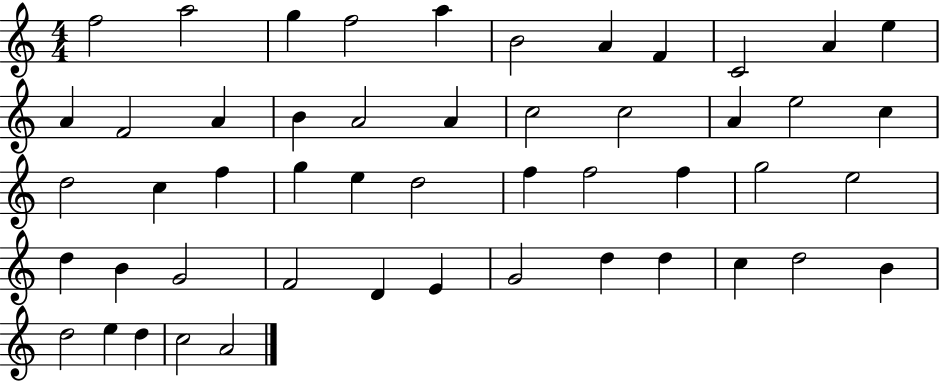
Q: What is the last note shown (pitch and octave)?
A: A4